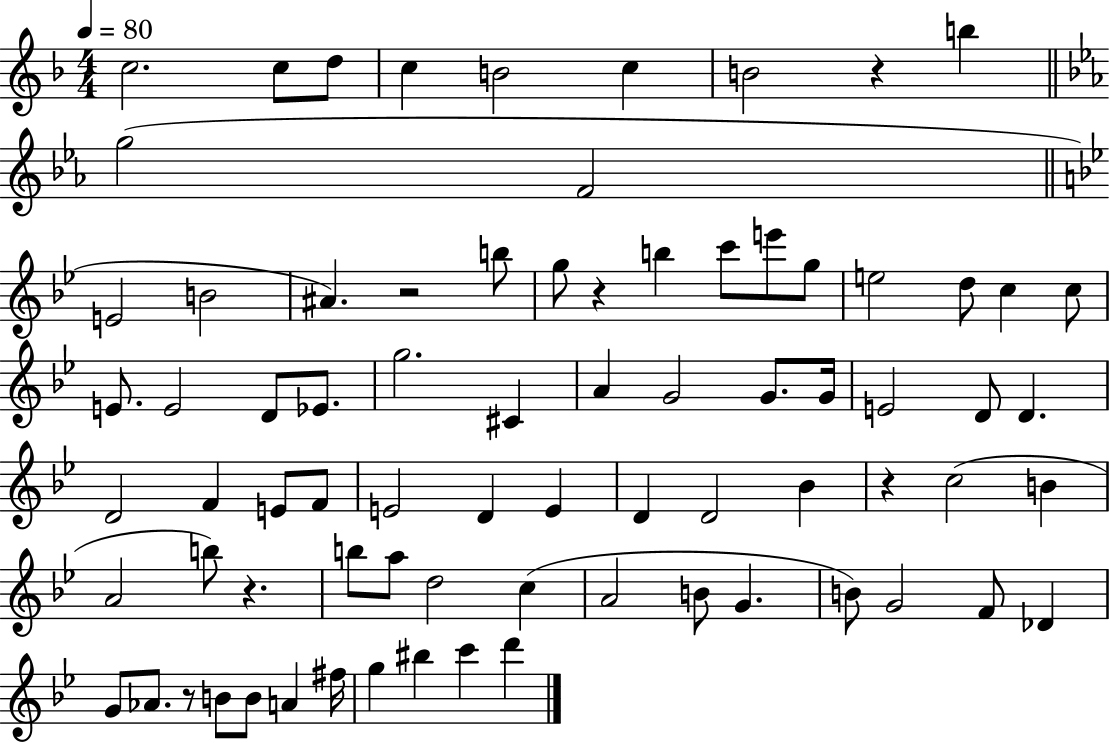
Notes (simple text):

C5/h. C5/e D5/e C5/q B4/h C5/q B4/h R/q B5/q G5/h F4/h E4/h B4/h A#4/q. R/h B5/e G5/e R/q B5/q C6/e E6/e G5/e E5/h D5/e C5/q C5/e E4/e. E4/h D4/e Eb4/e. G5/h. C#4/q A4/q G4/h G4/e. G4/s E4/h D4/e D4/q. D4/h F4/q E4/e F4/e E4/h D4/q E4/q D4/q D4/h Bb4/q R/q C5/h B4/q A4/h B5/e R/q. B5/e A5/e D5/h C5/q A4/h B4/e G4/q. B4/e G4/h F4/e Db4/q G4/e Ab4/e. R/e B4/e B4/e A4/q F#5/s G5/q B#5/q C6/q D6/q